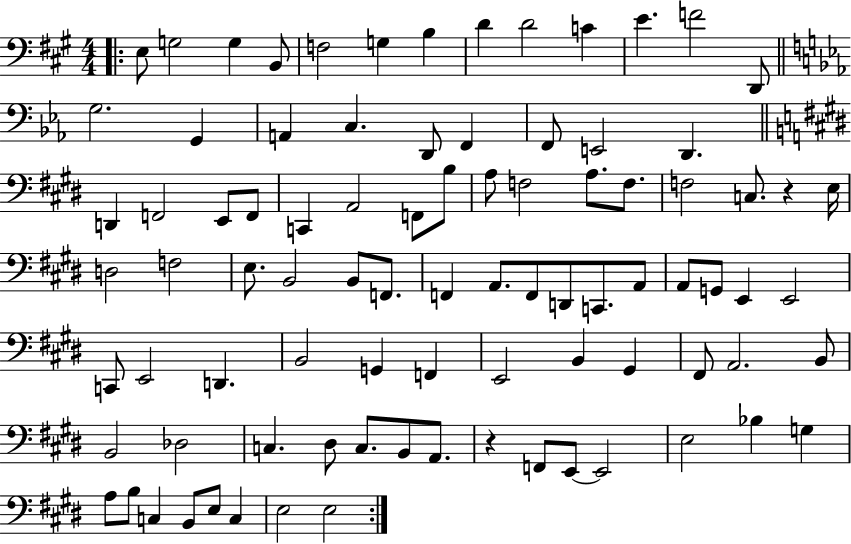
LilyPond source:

{
  \clef bass
  \numericTimeSignature
  \time 4/4
  \key a \major
  \repeat volta 2 { \bar ".|:" e8 g2 g4 b,8 | f2 g4 b4 | d'4 d'2 c'4 | e'4. f'2 d,8 | \break \bar "||" \break \key ees \major g2. g,4 | a,4 c4. d,8 f,4 | f,8 e,2 d,4. | \bar "||" \break \key e \major d,4 f,2 e,8 f,8 | c,4 a,2 f,8 b8 | a8 f2 a8. f8. | f2 c8. r4 e16 | \break d2 f2 | e8. b,2 b,8 f,8. | f,4 a,8. f,8 d,8 c,8. a,8 | a,8 g,8 e,4 e,2 | \break c,8 e,2 d,4. | b,2 g,4 f,4 | e,2 b,4 gis,4 | fis,8 a,2. b,8 | \break b,2 des2 | c4. dis8 c8. b,8 a,8. | r4 f,8 e,8~ e,2 | e2 bes4 g4 | \break a8 b8 c4 b,8 e8 c4 | e2 e2 | }
}